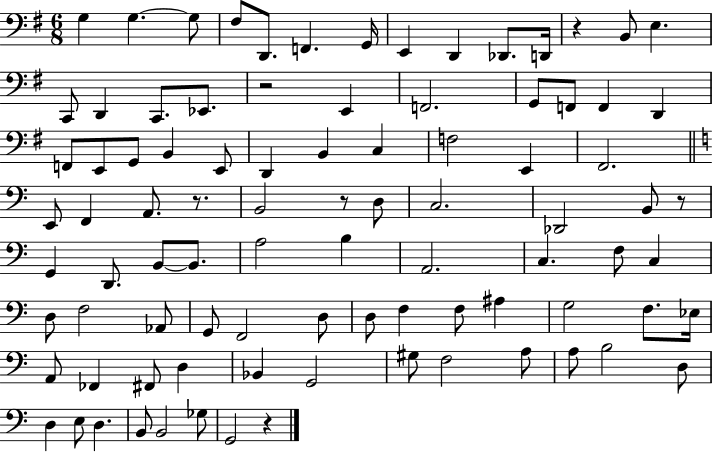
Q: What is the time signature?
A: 6/8